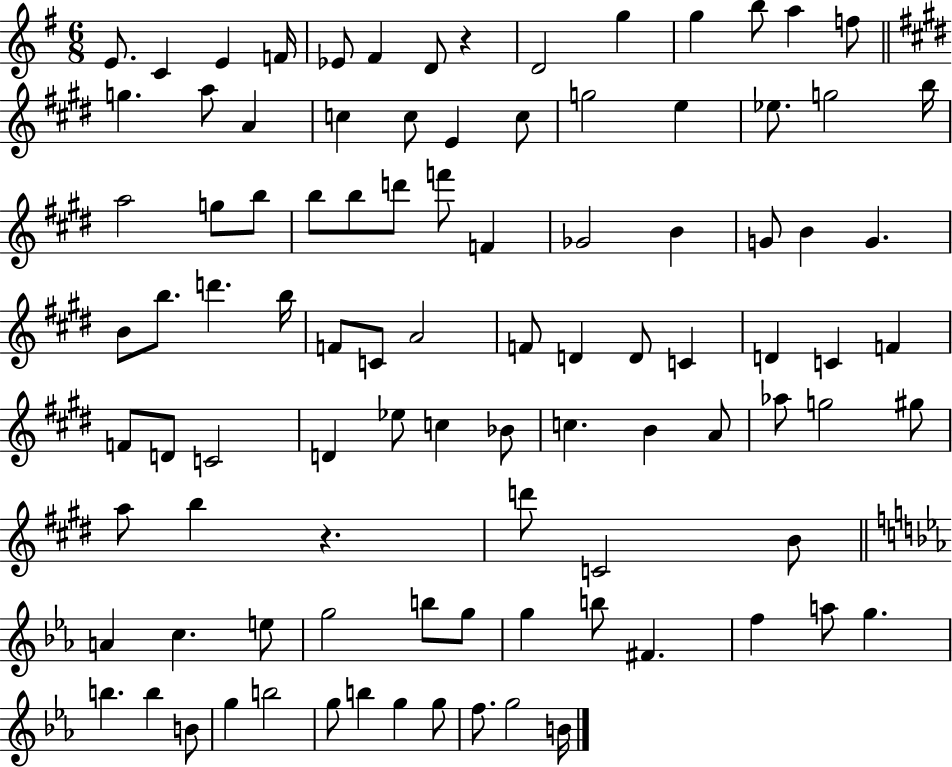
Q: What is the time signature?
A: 6/8